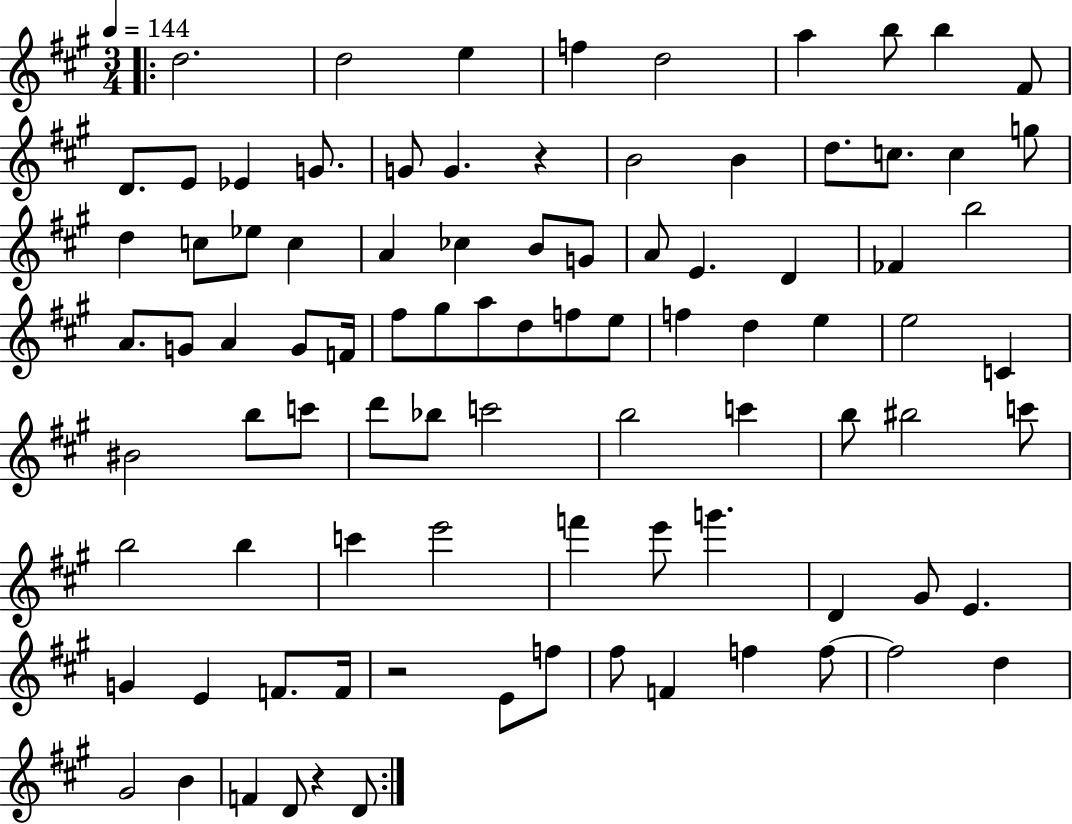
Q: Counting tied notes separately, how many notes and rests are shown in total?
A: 91